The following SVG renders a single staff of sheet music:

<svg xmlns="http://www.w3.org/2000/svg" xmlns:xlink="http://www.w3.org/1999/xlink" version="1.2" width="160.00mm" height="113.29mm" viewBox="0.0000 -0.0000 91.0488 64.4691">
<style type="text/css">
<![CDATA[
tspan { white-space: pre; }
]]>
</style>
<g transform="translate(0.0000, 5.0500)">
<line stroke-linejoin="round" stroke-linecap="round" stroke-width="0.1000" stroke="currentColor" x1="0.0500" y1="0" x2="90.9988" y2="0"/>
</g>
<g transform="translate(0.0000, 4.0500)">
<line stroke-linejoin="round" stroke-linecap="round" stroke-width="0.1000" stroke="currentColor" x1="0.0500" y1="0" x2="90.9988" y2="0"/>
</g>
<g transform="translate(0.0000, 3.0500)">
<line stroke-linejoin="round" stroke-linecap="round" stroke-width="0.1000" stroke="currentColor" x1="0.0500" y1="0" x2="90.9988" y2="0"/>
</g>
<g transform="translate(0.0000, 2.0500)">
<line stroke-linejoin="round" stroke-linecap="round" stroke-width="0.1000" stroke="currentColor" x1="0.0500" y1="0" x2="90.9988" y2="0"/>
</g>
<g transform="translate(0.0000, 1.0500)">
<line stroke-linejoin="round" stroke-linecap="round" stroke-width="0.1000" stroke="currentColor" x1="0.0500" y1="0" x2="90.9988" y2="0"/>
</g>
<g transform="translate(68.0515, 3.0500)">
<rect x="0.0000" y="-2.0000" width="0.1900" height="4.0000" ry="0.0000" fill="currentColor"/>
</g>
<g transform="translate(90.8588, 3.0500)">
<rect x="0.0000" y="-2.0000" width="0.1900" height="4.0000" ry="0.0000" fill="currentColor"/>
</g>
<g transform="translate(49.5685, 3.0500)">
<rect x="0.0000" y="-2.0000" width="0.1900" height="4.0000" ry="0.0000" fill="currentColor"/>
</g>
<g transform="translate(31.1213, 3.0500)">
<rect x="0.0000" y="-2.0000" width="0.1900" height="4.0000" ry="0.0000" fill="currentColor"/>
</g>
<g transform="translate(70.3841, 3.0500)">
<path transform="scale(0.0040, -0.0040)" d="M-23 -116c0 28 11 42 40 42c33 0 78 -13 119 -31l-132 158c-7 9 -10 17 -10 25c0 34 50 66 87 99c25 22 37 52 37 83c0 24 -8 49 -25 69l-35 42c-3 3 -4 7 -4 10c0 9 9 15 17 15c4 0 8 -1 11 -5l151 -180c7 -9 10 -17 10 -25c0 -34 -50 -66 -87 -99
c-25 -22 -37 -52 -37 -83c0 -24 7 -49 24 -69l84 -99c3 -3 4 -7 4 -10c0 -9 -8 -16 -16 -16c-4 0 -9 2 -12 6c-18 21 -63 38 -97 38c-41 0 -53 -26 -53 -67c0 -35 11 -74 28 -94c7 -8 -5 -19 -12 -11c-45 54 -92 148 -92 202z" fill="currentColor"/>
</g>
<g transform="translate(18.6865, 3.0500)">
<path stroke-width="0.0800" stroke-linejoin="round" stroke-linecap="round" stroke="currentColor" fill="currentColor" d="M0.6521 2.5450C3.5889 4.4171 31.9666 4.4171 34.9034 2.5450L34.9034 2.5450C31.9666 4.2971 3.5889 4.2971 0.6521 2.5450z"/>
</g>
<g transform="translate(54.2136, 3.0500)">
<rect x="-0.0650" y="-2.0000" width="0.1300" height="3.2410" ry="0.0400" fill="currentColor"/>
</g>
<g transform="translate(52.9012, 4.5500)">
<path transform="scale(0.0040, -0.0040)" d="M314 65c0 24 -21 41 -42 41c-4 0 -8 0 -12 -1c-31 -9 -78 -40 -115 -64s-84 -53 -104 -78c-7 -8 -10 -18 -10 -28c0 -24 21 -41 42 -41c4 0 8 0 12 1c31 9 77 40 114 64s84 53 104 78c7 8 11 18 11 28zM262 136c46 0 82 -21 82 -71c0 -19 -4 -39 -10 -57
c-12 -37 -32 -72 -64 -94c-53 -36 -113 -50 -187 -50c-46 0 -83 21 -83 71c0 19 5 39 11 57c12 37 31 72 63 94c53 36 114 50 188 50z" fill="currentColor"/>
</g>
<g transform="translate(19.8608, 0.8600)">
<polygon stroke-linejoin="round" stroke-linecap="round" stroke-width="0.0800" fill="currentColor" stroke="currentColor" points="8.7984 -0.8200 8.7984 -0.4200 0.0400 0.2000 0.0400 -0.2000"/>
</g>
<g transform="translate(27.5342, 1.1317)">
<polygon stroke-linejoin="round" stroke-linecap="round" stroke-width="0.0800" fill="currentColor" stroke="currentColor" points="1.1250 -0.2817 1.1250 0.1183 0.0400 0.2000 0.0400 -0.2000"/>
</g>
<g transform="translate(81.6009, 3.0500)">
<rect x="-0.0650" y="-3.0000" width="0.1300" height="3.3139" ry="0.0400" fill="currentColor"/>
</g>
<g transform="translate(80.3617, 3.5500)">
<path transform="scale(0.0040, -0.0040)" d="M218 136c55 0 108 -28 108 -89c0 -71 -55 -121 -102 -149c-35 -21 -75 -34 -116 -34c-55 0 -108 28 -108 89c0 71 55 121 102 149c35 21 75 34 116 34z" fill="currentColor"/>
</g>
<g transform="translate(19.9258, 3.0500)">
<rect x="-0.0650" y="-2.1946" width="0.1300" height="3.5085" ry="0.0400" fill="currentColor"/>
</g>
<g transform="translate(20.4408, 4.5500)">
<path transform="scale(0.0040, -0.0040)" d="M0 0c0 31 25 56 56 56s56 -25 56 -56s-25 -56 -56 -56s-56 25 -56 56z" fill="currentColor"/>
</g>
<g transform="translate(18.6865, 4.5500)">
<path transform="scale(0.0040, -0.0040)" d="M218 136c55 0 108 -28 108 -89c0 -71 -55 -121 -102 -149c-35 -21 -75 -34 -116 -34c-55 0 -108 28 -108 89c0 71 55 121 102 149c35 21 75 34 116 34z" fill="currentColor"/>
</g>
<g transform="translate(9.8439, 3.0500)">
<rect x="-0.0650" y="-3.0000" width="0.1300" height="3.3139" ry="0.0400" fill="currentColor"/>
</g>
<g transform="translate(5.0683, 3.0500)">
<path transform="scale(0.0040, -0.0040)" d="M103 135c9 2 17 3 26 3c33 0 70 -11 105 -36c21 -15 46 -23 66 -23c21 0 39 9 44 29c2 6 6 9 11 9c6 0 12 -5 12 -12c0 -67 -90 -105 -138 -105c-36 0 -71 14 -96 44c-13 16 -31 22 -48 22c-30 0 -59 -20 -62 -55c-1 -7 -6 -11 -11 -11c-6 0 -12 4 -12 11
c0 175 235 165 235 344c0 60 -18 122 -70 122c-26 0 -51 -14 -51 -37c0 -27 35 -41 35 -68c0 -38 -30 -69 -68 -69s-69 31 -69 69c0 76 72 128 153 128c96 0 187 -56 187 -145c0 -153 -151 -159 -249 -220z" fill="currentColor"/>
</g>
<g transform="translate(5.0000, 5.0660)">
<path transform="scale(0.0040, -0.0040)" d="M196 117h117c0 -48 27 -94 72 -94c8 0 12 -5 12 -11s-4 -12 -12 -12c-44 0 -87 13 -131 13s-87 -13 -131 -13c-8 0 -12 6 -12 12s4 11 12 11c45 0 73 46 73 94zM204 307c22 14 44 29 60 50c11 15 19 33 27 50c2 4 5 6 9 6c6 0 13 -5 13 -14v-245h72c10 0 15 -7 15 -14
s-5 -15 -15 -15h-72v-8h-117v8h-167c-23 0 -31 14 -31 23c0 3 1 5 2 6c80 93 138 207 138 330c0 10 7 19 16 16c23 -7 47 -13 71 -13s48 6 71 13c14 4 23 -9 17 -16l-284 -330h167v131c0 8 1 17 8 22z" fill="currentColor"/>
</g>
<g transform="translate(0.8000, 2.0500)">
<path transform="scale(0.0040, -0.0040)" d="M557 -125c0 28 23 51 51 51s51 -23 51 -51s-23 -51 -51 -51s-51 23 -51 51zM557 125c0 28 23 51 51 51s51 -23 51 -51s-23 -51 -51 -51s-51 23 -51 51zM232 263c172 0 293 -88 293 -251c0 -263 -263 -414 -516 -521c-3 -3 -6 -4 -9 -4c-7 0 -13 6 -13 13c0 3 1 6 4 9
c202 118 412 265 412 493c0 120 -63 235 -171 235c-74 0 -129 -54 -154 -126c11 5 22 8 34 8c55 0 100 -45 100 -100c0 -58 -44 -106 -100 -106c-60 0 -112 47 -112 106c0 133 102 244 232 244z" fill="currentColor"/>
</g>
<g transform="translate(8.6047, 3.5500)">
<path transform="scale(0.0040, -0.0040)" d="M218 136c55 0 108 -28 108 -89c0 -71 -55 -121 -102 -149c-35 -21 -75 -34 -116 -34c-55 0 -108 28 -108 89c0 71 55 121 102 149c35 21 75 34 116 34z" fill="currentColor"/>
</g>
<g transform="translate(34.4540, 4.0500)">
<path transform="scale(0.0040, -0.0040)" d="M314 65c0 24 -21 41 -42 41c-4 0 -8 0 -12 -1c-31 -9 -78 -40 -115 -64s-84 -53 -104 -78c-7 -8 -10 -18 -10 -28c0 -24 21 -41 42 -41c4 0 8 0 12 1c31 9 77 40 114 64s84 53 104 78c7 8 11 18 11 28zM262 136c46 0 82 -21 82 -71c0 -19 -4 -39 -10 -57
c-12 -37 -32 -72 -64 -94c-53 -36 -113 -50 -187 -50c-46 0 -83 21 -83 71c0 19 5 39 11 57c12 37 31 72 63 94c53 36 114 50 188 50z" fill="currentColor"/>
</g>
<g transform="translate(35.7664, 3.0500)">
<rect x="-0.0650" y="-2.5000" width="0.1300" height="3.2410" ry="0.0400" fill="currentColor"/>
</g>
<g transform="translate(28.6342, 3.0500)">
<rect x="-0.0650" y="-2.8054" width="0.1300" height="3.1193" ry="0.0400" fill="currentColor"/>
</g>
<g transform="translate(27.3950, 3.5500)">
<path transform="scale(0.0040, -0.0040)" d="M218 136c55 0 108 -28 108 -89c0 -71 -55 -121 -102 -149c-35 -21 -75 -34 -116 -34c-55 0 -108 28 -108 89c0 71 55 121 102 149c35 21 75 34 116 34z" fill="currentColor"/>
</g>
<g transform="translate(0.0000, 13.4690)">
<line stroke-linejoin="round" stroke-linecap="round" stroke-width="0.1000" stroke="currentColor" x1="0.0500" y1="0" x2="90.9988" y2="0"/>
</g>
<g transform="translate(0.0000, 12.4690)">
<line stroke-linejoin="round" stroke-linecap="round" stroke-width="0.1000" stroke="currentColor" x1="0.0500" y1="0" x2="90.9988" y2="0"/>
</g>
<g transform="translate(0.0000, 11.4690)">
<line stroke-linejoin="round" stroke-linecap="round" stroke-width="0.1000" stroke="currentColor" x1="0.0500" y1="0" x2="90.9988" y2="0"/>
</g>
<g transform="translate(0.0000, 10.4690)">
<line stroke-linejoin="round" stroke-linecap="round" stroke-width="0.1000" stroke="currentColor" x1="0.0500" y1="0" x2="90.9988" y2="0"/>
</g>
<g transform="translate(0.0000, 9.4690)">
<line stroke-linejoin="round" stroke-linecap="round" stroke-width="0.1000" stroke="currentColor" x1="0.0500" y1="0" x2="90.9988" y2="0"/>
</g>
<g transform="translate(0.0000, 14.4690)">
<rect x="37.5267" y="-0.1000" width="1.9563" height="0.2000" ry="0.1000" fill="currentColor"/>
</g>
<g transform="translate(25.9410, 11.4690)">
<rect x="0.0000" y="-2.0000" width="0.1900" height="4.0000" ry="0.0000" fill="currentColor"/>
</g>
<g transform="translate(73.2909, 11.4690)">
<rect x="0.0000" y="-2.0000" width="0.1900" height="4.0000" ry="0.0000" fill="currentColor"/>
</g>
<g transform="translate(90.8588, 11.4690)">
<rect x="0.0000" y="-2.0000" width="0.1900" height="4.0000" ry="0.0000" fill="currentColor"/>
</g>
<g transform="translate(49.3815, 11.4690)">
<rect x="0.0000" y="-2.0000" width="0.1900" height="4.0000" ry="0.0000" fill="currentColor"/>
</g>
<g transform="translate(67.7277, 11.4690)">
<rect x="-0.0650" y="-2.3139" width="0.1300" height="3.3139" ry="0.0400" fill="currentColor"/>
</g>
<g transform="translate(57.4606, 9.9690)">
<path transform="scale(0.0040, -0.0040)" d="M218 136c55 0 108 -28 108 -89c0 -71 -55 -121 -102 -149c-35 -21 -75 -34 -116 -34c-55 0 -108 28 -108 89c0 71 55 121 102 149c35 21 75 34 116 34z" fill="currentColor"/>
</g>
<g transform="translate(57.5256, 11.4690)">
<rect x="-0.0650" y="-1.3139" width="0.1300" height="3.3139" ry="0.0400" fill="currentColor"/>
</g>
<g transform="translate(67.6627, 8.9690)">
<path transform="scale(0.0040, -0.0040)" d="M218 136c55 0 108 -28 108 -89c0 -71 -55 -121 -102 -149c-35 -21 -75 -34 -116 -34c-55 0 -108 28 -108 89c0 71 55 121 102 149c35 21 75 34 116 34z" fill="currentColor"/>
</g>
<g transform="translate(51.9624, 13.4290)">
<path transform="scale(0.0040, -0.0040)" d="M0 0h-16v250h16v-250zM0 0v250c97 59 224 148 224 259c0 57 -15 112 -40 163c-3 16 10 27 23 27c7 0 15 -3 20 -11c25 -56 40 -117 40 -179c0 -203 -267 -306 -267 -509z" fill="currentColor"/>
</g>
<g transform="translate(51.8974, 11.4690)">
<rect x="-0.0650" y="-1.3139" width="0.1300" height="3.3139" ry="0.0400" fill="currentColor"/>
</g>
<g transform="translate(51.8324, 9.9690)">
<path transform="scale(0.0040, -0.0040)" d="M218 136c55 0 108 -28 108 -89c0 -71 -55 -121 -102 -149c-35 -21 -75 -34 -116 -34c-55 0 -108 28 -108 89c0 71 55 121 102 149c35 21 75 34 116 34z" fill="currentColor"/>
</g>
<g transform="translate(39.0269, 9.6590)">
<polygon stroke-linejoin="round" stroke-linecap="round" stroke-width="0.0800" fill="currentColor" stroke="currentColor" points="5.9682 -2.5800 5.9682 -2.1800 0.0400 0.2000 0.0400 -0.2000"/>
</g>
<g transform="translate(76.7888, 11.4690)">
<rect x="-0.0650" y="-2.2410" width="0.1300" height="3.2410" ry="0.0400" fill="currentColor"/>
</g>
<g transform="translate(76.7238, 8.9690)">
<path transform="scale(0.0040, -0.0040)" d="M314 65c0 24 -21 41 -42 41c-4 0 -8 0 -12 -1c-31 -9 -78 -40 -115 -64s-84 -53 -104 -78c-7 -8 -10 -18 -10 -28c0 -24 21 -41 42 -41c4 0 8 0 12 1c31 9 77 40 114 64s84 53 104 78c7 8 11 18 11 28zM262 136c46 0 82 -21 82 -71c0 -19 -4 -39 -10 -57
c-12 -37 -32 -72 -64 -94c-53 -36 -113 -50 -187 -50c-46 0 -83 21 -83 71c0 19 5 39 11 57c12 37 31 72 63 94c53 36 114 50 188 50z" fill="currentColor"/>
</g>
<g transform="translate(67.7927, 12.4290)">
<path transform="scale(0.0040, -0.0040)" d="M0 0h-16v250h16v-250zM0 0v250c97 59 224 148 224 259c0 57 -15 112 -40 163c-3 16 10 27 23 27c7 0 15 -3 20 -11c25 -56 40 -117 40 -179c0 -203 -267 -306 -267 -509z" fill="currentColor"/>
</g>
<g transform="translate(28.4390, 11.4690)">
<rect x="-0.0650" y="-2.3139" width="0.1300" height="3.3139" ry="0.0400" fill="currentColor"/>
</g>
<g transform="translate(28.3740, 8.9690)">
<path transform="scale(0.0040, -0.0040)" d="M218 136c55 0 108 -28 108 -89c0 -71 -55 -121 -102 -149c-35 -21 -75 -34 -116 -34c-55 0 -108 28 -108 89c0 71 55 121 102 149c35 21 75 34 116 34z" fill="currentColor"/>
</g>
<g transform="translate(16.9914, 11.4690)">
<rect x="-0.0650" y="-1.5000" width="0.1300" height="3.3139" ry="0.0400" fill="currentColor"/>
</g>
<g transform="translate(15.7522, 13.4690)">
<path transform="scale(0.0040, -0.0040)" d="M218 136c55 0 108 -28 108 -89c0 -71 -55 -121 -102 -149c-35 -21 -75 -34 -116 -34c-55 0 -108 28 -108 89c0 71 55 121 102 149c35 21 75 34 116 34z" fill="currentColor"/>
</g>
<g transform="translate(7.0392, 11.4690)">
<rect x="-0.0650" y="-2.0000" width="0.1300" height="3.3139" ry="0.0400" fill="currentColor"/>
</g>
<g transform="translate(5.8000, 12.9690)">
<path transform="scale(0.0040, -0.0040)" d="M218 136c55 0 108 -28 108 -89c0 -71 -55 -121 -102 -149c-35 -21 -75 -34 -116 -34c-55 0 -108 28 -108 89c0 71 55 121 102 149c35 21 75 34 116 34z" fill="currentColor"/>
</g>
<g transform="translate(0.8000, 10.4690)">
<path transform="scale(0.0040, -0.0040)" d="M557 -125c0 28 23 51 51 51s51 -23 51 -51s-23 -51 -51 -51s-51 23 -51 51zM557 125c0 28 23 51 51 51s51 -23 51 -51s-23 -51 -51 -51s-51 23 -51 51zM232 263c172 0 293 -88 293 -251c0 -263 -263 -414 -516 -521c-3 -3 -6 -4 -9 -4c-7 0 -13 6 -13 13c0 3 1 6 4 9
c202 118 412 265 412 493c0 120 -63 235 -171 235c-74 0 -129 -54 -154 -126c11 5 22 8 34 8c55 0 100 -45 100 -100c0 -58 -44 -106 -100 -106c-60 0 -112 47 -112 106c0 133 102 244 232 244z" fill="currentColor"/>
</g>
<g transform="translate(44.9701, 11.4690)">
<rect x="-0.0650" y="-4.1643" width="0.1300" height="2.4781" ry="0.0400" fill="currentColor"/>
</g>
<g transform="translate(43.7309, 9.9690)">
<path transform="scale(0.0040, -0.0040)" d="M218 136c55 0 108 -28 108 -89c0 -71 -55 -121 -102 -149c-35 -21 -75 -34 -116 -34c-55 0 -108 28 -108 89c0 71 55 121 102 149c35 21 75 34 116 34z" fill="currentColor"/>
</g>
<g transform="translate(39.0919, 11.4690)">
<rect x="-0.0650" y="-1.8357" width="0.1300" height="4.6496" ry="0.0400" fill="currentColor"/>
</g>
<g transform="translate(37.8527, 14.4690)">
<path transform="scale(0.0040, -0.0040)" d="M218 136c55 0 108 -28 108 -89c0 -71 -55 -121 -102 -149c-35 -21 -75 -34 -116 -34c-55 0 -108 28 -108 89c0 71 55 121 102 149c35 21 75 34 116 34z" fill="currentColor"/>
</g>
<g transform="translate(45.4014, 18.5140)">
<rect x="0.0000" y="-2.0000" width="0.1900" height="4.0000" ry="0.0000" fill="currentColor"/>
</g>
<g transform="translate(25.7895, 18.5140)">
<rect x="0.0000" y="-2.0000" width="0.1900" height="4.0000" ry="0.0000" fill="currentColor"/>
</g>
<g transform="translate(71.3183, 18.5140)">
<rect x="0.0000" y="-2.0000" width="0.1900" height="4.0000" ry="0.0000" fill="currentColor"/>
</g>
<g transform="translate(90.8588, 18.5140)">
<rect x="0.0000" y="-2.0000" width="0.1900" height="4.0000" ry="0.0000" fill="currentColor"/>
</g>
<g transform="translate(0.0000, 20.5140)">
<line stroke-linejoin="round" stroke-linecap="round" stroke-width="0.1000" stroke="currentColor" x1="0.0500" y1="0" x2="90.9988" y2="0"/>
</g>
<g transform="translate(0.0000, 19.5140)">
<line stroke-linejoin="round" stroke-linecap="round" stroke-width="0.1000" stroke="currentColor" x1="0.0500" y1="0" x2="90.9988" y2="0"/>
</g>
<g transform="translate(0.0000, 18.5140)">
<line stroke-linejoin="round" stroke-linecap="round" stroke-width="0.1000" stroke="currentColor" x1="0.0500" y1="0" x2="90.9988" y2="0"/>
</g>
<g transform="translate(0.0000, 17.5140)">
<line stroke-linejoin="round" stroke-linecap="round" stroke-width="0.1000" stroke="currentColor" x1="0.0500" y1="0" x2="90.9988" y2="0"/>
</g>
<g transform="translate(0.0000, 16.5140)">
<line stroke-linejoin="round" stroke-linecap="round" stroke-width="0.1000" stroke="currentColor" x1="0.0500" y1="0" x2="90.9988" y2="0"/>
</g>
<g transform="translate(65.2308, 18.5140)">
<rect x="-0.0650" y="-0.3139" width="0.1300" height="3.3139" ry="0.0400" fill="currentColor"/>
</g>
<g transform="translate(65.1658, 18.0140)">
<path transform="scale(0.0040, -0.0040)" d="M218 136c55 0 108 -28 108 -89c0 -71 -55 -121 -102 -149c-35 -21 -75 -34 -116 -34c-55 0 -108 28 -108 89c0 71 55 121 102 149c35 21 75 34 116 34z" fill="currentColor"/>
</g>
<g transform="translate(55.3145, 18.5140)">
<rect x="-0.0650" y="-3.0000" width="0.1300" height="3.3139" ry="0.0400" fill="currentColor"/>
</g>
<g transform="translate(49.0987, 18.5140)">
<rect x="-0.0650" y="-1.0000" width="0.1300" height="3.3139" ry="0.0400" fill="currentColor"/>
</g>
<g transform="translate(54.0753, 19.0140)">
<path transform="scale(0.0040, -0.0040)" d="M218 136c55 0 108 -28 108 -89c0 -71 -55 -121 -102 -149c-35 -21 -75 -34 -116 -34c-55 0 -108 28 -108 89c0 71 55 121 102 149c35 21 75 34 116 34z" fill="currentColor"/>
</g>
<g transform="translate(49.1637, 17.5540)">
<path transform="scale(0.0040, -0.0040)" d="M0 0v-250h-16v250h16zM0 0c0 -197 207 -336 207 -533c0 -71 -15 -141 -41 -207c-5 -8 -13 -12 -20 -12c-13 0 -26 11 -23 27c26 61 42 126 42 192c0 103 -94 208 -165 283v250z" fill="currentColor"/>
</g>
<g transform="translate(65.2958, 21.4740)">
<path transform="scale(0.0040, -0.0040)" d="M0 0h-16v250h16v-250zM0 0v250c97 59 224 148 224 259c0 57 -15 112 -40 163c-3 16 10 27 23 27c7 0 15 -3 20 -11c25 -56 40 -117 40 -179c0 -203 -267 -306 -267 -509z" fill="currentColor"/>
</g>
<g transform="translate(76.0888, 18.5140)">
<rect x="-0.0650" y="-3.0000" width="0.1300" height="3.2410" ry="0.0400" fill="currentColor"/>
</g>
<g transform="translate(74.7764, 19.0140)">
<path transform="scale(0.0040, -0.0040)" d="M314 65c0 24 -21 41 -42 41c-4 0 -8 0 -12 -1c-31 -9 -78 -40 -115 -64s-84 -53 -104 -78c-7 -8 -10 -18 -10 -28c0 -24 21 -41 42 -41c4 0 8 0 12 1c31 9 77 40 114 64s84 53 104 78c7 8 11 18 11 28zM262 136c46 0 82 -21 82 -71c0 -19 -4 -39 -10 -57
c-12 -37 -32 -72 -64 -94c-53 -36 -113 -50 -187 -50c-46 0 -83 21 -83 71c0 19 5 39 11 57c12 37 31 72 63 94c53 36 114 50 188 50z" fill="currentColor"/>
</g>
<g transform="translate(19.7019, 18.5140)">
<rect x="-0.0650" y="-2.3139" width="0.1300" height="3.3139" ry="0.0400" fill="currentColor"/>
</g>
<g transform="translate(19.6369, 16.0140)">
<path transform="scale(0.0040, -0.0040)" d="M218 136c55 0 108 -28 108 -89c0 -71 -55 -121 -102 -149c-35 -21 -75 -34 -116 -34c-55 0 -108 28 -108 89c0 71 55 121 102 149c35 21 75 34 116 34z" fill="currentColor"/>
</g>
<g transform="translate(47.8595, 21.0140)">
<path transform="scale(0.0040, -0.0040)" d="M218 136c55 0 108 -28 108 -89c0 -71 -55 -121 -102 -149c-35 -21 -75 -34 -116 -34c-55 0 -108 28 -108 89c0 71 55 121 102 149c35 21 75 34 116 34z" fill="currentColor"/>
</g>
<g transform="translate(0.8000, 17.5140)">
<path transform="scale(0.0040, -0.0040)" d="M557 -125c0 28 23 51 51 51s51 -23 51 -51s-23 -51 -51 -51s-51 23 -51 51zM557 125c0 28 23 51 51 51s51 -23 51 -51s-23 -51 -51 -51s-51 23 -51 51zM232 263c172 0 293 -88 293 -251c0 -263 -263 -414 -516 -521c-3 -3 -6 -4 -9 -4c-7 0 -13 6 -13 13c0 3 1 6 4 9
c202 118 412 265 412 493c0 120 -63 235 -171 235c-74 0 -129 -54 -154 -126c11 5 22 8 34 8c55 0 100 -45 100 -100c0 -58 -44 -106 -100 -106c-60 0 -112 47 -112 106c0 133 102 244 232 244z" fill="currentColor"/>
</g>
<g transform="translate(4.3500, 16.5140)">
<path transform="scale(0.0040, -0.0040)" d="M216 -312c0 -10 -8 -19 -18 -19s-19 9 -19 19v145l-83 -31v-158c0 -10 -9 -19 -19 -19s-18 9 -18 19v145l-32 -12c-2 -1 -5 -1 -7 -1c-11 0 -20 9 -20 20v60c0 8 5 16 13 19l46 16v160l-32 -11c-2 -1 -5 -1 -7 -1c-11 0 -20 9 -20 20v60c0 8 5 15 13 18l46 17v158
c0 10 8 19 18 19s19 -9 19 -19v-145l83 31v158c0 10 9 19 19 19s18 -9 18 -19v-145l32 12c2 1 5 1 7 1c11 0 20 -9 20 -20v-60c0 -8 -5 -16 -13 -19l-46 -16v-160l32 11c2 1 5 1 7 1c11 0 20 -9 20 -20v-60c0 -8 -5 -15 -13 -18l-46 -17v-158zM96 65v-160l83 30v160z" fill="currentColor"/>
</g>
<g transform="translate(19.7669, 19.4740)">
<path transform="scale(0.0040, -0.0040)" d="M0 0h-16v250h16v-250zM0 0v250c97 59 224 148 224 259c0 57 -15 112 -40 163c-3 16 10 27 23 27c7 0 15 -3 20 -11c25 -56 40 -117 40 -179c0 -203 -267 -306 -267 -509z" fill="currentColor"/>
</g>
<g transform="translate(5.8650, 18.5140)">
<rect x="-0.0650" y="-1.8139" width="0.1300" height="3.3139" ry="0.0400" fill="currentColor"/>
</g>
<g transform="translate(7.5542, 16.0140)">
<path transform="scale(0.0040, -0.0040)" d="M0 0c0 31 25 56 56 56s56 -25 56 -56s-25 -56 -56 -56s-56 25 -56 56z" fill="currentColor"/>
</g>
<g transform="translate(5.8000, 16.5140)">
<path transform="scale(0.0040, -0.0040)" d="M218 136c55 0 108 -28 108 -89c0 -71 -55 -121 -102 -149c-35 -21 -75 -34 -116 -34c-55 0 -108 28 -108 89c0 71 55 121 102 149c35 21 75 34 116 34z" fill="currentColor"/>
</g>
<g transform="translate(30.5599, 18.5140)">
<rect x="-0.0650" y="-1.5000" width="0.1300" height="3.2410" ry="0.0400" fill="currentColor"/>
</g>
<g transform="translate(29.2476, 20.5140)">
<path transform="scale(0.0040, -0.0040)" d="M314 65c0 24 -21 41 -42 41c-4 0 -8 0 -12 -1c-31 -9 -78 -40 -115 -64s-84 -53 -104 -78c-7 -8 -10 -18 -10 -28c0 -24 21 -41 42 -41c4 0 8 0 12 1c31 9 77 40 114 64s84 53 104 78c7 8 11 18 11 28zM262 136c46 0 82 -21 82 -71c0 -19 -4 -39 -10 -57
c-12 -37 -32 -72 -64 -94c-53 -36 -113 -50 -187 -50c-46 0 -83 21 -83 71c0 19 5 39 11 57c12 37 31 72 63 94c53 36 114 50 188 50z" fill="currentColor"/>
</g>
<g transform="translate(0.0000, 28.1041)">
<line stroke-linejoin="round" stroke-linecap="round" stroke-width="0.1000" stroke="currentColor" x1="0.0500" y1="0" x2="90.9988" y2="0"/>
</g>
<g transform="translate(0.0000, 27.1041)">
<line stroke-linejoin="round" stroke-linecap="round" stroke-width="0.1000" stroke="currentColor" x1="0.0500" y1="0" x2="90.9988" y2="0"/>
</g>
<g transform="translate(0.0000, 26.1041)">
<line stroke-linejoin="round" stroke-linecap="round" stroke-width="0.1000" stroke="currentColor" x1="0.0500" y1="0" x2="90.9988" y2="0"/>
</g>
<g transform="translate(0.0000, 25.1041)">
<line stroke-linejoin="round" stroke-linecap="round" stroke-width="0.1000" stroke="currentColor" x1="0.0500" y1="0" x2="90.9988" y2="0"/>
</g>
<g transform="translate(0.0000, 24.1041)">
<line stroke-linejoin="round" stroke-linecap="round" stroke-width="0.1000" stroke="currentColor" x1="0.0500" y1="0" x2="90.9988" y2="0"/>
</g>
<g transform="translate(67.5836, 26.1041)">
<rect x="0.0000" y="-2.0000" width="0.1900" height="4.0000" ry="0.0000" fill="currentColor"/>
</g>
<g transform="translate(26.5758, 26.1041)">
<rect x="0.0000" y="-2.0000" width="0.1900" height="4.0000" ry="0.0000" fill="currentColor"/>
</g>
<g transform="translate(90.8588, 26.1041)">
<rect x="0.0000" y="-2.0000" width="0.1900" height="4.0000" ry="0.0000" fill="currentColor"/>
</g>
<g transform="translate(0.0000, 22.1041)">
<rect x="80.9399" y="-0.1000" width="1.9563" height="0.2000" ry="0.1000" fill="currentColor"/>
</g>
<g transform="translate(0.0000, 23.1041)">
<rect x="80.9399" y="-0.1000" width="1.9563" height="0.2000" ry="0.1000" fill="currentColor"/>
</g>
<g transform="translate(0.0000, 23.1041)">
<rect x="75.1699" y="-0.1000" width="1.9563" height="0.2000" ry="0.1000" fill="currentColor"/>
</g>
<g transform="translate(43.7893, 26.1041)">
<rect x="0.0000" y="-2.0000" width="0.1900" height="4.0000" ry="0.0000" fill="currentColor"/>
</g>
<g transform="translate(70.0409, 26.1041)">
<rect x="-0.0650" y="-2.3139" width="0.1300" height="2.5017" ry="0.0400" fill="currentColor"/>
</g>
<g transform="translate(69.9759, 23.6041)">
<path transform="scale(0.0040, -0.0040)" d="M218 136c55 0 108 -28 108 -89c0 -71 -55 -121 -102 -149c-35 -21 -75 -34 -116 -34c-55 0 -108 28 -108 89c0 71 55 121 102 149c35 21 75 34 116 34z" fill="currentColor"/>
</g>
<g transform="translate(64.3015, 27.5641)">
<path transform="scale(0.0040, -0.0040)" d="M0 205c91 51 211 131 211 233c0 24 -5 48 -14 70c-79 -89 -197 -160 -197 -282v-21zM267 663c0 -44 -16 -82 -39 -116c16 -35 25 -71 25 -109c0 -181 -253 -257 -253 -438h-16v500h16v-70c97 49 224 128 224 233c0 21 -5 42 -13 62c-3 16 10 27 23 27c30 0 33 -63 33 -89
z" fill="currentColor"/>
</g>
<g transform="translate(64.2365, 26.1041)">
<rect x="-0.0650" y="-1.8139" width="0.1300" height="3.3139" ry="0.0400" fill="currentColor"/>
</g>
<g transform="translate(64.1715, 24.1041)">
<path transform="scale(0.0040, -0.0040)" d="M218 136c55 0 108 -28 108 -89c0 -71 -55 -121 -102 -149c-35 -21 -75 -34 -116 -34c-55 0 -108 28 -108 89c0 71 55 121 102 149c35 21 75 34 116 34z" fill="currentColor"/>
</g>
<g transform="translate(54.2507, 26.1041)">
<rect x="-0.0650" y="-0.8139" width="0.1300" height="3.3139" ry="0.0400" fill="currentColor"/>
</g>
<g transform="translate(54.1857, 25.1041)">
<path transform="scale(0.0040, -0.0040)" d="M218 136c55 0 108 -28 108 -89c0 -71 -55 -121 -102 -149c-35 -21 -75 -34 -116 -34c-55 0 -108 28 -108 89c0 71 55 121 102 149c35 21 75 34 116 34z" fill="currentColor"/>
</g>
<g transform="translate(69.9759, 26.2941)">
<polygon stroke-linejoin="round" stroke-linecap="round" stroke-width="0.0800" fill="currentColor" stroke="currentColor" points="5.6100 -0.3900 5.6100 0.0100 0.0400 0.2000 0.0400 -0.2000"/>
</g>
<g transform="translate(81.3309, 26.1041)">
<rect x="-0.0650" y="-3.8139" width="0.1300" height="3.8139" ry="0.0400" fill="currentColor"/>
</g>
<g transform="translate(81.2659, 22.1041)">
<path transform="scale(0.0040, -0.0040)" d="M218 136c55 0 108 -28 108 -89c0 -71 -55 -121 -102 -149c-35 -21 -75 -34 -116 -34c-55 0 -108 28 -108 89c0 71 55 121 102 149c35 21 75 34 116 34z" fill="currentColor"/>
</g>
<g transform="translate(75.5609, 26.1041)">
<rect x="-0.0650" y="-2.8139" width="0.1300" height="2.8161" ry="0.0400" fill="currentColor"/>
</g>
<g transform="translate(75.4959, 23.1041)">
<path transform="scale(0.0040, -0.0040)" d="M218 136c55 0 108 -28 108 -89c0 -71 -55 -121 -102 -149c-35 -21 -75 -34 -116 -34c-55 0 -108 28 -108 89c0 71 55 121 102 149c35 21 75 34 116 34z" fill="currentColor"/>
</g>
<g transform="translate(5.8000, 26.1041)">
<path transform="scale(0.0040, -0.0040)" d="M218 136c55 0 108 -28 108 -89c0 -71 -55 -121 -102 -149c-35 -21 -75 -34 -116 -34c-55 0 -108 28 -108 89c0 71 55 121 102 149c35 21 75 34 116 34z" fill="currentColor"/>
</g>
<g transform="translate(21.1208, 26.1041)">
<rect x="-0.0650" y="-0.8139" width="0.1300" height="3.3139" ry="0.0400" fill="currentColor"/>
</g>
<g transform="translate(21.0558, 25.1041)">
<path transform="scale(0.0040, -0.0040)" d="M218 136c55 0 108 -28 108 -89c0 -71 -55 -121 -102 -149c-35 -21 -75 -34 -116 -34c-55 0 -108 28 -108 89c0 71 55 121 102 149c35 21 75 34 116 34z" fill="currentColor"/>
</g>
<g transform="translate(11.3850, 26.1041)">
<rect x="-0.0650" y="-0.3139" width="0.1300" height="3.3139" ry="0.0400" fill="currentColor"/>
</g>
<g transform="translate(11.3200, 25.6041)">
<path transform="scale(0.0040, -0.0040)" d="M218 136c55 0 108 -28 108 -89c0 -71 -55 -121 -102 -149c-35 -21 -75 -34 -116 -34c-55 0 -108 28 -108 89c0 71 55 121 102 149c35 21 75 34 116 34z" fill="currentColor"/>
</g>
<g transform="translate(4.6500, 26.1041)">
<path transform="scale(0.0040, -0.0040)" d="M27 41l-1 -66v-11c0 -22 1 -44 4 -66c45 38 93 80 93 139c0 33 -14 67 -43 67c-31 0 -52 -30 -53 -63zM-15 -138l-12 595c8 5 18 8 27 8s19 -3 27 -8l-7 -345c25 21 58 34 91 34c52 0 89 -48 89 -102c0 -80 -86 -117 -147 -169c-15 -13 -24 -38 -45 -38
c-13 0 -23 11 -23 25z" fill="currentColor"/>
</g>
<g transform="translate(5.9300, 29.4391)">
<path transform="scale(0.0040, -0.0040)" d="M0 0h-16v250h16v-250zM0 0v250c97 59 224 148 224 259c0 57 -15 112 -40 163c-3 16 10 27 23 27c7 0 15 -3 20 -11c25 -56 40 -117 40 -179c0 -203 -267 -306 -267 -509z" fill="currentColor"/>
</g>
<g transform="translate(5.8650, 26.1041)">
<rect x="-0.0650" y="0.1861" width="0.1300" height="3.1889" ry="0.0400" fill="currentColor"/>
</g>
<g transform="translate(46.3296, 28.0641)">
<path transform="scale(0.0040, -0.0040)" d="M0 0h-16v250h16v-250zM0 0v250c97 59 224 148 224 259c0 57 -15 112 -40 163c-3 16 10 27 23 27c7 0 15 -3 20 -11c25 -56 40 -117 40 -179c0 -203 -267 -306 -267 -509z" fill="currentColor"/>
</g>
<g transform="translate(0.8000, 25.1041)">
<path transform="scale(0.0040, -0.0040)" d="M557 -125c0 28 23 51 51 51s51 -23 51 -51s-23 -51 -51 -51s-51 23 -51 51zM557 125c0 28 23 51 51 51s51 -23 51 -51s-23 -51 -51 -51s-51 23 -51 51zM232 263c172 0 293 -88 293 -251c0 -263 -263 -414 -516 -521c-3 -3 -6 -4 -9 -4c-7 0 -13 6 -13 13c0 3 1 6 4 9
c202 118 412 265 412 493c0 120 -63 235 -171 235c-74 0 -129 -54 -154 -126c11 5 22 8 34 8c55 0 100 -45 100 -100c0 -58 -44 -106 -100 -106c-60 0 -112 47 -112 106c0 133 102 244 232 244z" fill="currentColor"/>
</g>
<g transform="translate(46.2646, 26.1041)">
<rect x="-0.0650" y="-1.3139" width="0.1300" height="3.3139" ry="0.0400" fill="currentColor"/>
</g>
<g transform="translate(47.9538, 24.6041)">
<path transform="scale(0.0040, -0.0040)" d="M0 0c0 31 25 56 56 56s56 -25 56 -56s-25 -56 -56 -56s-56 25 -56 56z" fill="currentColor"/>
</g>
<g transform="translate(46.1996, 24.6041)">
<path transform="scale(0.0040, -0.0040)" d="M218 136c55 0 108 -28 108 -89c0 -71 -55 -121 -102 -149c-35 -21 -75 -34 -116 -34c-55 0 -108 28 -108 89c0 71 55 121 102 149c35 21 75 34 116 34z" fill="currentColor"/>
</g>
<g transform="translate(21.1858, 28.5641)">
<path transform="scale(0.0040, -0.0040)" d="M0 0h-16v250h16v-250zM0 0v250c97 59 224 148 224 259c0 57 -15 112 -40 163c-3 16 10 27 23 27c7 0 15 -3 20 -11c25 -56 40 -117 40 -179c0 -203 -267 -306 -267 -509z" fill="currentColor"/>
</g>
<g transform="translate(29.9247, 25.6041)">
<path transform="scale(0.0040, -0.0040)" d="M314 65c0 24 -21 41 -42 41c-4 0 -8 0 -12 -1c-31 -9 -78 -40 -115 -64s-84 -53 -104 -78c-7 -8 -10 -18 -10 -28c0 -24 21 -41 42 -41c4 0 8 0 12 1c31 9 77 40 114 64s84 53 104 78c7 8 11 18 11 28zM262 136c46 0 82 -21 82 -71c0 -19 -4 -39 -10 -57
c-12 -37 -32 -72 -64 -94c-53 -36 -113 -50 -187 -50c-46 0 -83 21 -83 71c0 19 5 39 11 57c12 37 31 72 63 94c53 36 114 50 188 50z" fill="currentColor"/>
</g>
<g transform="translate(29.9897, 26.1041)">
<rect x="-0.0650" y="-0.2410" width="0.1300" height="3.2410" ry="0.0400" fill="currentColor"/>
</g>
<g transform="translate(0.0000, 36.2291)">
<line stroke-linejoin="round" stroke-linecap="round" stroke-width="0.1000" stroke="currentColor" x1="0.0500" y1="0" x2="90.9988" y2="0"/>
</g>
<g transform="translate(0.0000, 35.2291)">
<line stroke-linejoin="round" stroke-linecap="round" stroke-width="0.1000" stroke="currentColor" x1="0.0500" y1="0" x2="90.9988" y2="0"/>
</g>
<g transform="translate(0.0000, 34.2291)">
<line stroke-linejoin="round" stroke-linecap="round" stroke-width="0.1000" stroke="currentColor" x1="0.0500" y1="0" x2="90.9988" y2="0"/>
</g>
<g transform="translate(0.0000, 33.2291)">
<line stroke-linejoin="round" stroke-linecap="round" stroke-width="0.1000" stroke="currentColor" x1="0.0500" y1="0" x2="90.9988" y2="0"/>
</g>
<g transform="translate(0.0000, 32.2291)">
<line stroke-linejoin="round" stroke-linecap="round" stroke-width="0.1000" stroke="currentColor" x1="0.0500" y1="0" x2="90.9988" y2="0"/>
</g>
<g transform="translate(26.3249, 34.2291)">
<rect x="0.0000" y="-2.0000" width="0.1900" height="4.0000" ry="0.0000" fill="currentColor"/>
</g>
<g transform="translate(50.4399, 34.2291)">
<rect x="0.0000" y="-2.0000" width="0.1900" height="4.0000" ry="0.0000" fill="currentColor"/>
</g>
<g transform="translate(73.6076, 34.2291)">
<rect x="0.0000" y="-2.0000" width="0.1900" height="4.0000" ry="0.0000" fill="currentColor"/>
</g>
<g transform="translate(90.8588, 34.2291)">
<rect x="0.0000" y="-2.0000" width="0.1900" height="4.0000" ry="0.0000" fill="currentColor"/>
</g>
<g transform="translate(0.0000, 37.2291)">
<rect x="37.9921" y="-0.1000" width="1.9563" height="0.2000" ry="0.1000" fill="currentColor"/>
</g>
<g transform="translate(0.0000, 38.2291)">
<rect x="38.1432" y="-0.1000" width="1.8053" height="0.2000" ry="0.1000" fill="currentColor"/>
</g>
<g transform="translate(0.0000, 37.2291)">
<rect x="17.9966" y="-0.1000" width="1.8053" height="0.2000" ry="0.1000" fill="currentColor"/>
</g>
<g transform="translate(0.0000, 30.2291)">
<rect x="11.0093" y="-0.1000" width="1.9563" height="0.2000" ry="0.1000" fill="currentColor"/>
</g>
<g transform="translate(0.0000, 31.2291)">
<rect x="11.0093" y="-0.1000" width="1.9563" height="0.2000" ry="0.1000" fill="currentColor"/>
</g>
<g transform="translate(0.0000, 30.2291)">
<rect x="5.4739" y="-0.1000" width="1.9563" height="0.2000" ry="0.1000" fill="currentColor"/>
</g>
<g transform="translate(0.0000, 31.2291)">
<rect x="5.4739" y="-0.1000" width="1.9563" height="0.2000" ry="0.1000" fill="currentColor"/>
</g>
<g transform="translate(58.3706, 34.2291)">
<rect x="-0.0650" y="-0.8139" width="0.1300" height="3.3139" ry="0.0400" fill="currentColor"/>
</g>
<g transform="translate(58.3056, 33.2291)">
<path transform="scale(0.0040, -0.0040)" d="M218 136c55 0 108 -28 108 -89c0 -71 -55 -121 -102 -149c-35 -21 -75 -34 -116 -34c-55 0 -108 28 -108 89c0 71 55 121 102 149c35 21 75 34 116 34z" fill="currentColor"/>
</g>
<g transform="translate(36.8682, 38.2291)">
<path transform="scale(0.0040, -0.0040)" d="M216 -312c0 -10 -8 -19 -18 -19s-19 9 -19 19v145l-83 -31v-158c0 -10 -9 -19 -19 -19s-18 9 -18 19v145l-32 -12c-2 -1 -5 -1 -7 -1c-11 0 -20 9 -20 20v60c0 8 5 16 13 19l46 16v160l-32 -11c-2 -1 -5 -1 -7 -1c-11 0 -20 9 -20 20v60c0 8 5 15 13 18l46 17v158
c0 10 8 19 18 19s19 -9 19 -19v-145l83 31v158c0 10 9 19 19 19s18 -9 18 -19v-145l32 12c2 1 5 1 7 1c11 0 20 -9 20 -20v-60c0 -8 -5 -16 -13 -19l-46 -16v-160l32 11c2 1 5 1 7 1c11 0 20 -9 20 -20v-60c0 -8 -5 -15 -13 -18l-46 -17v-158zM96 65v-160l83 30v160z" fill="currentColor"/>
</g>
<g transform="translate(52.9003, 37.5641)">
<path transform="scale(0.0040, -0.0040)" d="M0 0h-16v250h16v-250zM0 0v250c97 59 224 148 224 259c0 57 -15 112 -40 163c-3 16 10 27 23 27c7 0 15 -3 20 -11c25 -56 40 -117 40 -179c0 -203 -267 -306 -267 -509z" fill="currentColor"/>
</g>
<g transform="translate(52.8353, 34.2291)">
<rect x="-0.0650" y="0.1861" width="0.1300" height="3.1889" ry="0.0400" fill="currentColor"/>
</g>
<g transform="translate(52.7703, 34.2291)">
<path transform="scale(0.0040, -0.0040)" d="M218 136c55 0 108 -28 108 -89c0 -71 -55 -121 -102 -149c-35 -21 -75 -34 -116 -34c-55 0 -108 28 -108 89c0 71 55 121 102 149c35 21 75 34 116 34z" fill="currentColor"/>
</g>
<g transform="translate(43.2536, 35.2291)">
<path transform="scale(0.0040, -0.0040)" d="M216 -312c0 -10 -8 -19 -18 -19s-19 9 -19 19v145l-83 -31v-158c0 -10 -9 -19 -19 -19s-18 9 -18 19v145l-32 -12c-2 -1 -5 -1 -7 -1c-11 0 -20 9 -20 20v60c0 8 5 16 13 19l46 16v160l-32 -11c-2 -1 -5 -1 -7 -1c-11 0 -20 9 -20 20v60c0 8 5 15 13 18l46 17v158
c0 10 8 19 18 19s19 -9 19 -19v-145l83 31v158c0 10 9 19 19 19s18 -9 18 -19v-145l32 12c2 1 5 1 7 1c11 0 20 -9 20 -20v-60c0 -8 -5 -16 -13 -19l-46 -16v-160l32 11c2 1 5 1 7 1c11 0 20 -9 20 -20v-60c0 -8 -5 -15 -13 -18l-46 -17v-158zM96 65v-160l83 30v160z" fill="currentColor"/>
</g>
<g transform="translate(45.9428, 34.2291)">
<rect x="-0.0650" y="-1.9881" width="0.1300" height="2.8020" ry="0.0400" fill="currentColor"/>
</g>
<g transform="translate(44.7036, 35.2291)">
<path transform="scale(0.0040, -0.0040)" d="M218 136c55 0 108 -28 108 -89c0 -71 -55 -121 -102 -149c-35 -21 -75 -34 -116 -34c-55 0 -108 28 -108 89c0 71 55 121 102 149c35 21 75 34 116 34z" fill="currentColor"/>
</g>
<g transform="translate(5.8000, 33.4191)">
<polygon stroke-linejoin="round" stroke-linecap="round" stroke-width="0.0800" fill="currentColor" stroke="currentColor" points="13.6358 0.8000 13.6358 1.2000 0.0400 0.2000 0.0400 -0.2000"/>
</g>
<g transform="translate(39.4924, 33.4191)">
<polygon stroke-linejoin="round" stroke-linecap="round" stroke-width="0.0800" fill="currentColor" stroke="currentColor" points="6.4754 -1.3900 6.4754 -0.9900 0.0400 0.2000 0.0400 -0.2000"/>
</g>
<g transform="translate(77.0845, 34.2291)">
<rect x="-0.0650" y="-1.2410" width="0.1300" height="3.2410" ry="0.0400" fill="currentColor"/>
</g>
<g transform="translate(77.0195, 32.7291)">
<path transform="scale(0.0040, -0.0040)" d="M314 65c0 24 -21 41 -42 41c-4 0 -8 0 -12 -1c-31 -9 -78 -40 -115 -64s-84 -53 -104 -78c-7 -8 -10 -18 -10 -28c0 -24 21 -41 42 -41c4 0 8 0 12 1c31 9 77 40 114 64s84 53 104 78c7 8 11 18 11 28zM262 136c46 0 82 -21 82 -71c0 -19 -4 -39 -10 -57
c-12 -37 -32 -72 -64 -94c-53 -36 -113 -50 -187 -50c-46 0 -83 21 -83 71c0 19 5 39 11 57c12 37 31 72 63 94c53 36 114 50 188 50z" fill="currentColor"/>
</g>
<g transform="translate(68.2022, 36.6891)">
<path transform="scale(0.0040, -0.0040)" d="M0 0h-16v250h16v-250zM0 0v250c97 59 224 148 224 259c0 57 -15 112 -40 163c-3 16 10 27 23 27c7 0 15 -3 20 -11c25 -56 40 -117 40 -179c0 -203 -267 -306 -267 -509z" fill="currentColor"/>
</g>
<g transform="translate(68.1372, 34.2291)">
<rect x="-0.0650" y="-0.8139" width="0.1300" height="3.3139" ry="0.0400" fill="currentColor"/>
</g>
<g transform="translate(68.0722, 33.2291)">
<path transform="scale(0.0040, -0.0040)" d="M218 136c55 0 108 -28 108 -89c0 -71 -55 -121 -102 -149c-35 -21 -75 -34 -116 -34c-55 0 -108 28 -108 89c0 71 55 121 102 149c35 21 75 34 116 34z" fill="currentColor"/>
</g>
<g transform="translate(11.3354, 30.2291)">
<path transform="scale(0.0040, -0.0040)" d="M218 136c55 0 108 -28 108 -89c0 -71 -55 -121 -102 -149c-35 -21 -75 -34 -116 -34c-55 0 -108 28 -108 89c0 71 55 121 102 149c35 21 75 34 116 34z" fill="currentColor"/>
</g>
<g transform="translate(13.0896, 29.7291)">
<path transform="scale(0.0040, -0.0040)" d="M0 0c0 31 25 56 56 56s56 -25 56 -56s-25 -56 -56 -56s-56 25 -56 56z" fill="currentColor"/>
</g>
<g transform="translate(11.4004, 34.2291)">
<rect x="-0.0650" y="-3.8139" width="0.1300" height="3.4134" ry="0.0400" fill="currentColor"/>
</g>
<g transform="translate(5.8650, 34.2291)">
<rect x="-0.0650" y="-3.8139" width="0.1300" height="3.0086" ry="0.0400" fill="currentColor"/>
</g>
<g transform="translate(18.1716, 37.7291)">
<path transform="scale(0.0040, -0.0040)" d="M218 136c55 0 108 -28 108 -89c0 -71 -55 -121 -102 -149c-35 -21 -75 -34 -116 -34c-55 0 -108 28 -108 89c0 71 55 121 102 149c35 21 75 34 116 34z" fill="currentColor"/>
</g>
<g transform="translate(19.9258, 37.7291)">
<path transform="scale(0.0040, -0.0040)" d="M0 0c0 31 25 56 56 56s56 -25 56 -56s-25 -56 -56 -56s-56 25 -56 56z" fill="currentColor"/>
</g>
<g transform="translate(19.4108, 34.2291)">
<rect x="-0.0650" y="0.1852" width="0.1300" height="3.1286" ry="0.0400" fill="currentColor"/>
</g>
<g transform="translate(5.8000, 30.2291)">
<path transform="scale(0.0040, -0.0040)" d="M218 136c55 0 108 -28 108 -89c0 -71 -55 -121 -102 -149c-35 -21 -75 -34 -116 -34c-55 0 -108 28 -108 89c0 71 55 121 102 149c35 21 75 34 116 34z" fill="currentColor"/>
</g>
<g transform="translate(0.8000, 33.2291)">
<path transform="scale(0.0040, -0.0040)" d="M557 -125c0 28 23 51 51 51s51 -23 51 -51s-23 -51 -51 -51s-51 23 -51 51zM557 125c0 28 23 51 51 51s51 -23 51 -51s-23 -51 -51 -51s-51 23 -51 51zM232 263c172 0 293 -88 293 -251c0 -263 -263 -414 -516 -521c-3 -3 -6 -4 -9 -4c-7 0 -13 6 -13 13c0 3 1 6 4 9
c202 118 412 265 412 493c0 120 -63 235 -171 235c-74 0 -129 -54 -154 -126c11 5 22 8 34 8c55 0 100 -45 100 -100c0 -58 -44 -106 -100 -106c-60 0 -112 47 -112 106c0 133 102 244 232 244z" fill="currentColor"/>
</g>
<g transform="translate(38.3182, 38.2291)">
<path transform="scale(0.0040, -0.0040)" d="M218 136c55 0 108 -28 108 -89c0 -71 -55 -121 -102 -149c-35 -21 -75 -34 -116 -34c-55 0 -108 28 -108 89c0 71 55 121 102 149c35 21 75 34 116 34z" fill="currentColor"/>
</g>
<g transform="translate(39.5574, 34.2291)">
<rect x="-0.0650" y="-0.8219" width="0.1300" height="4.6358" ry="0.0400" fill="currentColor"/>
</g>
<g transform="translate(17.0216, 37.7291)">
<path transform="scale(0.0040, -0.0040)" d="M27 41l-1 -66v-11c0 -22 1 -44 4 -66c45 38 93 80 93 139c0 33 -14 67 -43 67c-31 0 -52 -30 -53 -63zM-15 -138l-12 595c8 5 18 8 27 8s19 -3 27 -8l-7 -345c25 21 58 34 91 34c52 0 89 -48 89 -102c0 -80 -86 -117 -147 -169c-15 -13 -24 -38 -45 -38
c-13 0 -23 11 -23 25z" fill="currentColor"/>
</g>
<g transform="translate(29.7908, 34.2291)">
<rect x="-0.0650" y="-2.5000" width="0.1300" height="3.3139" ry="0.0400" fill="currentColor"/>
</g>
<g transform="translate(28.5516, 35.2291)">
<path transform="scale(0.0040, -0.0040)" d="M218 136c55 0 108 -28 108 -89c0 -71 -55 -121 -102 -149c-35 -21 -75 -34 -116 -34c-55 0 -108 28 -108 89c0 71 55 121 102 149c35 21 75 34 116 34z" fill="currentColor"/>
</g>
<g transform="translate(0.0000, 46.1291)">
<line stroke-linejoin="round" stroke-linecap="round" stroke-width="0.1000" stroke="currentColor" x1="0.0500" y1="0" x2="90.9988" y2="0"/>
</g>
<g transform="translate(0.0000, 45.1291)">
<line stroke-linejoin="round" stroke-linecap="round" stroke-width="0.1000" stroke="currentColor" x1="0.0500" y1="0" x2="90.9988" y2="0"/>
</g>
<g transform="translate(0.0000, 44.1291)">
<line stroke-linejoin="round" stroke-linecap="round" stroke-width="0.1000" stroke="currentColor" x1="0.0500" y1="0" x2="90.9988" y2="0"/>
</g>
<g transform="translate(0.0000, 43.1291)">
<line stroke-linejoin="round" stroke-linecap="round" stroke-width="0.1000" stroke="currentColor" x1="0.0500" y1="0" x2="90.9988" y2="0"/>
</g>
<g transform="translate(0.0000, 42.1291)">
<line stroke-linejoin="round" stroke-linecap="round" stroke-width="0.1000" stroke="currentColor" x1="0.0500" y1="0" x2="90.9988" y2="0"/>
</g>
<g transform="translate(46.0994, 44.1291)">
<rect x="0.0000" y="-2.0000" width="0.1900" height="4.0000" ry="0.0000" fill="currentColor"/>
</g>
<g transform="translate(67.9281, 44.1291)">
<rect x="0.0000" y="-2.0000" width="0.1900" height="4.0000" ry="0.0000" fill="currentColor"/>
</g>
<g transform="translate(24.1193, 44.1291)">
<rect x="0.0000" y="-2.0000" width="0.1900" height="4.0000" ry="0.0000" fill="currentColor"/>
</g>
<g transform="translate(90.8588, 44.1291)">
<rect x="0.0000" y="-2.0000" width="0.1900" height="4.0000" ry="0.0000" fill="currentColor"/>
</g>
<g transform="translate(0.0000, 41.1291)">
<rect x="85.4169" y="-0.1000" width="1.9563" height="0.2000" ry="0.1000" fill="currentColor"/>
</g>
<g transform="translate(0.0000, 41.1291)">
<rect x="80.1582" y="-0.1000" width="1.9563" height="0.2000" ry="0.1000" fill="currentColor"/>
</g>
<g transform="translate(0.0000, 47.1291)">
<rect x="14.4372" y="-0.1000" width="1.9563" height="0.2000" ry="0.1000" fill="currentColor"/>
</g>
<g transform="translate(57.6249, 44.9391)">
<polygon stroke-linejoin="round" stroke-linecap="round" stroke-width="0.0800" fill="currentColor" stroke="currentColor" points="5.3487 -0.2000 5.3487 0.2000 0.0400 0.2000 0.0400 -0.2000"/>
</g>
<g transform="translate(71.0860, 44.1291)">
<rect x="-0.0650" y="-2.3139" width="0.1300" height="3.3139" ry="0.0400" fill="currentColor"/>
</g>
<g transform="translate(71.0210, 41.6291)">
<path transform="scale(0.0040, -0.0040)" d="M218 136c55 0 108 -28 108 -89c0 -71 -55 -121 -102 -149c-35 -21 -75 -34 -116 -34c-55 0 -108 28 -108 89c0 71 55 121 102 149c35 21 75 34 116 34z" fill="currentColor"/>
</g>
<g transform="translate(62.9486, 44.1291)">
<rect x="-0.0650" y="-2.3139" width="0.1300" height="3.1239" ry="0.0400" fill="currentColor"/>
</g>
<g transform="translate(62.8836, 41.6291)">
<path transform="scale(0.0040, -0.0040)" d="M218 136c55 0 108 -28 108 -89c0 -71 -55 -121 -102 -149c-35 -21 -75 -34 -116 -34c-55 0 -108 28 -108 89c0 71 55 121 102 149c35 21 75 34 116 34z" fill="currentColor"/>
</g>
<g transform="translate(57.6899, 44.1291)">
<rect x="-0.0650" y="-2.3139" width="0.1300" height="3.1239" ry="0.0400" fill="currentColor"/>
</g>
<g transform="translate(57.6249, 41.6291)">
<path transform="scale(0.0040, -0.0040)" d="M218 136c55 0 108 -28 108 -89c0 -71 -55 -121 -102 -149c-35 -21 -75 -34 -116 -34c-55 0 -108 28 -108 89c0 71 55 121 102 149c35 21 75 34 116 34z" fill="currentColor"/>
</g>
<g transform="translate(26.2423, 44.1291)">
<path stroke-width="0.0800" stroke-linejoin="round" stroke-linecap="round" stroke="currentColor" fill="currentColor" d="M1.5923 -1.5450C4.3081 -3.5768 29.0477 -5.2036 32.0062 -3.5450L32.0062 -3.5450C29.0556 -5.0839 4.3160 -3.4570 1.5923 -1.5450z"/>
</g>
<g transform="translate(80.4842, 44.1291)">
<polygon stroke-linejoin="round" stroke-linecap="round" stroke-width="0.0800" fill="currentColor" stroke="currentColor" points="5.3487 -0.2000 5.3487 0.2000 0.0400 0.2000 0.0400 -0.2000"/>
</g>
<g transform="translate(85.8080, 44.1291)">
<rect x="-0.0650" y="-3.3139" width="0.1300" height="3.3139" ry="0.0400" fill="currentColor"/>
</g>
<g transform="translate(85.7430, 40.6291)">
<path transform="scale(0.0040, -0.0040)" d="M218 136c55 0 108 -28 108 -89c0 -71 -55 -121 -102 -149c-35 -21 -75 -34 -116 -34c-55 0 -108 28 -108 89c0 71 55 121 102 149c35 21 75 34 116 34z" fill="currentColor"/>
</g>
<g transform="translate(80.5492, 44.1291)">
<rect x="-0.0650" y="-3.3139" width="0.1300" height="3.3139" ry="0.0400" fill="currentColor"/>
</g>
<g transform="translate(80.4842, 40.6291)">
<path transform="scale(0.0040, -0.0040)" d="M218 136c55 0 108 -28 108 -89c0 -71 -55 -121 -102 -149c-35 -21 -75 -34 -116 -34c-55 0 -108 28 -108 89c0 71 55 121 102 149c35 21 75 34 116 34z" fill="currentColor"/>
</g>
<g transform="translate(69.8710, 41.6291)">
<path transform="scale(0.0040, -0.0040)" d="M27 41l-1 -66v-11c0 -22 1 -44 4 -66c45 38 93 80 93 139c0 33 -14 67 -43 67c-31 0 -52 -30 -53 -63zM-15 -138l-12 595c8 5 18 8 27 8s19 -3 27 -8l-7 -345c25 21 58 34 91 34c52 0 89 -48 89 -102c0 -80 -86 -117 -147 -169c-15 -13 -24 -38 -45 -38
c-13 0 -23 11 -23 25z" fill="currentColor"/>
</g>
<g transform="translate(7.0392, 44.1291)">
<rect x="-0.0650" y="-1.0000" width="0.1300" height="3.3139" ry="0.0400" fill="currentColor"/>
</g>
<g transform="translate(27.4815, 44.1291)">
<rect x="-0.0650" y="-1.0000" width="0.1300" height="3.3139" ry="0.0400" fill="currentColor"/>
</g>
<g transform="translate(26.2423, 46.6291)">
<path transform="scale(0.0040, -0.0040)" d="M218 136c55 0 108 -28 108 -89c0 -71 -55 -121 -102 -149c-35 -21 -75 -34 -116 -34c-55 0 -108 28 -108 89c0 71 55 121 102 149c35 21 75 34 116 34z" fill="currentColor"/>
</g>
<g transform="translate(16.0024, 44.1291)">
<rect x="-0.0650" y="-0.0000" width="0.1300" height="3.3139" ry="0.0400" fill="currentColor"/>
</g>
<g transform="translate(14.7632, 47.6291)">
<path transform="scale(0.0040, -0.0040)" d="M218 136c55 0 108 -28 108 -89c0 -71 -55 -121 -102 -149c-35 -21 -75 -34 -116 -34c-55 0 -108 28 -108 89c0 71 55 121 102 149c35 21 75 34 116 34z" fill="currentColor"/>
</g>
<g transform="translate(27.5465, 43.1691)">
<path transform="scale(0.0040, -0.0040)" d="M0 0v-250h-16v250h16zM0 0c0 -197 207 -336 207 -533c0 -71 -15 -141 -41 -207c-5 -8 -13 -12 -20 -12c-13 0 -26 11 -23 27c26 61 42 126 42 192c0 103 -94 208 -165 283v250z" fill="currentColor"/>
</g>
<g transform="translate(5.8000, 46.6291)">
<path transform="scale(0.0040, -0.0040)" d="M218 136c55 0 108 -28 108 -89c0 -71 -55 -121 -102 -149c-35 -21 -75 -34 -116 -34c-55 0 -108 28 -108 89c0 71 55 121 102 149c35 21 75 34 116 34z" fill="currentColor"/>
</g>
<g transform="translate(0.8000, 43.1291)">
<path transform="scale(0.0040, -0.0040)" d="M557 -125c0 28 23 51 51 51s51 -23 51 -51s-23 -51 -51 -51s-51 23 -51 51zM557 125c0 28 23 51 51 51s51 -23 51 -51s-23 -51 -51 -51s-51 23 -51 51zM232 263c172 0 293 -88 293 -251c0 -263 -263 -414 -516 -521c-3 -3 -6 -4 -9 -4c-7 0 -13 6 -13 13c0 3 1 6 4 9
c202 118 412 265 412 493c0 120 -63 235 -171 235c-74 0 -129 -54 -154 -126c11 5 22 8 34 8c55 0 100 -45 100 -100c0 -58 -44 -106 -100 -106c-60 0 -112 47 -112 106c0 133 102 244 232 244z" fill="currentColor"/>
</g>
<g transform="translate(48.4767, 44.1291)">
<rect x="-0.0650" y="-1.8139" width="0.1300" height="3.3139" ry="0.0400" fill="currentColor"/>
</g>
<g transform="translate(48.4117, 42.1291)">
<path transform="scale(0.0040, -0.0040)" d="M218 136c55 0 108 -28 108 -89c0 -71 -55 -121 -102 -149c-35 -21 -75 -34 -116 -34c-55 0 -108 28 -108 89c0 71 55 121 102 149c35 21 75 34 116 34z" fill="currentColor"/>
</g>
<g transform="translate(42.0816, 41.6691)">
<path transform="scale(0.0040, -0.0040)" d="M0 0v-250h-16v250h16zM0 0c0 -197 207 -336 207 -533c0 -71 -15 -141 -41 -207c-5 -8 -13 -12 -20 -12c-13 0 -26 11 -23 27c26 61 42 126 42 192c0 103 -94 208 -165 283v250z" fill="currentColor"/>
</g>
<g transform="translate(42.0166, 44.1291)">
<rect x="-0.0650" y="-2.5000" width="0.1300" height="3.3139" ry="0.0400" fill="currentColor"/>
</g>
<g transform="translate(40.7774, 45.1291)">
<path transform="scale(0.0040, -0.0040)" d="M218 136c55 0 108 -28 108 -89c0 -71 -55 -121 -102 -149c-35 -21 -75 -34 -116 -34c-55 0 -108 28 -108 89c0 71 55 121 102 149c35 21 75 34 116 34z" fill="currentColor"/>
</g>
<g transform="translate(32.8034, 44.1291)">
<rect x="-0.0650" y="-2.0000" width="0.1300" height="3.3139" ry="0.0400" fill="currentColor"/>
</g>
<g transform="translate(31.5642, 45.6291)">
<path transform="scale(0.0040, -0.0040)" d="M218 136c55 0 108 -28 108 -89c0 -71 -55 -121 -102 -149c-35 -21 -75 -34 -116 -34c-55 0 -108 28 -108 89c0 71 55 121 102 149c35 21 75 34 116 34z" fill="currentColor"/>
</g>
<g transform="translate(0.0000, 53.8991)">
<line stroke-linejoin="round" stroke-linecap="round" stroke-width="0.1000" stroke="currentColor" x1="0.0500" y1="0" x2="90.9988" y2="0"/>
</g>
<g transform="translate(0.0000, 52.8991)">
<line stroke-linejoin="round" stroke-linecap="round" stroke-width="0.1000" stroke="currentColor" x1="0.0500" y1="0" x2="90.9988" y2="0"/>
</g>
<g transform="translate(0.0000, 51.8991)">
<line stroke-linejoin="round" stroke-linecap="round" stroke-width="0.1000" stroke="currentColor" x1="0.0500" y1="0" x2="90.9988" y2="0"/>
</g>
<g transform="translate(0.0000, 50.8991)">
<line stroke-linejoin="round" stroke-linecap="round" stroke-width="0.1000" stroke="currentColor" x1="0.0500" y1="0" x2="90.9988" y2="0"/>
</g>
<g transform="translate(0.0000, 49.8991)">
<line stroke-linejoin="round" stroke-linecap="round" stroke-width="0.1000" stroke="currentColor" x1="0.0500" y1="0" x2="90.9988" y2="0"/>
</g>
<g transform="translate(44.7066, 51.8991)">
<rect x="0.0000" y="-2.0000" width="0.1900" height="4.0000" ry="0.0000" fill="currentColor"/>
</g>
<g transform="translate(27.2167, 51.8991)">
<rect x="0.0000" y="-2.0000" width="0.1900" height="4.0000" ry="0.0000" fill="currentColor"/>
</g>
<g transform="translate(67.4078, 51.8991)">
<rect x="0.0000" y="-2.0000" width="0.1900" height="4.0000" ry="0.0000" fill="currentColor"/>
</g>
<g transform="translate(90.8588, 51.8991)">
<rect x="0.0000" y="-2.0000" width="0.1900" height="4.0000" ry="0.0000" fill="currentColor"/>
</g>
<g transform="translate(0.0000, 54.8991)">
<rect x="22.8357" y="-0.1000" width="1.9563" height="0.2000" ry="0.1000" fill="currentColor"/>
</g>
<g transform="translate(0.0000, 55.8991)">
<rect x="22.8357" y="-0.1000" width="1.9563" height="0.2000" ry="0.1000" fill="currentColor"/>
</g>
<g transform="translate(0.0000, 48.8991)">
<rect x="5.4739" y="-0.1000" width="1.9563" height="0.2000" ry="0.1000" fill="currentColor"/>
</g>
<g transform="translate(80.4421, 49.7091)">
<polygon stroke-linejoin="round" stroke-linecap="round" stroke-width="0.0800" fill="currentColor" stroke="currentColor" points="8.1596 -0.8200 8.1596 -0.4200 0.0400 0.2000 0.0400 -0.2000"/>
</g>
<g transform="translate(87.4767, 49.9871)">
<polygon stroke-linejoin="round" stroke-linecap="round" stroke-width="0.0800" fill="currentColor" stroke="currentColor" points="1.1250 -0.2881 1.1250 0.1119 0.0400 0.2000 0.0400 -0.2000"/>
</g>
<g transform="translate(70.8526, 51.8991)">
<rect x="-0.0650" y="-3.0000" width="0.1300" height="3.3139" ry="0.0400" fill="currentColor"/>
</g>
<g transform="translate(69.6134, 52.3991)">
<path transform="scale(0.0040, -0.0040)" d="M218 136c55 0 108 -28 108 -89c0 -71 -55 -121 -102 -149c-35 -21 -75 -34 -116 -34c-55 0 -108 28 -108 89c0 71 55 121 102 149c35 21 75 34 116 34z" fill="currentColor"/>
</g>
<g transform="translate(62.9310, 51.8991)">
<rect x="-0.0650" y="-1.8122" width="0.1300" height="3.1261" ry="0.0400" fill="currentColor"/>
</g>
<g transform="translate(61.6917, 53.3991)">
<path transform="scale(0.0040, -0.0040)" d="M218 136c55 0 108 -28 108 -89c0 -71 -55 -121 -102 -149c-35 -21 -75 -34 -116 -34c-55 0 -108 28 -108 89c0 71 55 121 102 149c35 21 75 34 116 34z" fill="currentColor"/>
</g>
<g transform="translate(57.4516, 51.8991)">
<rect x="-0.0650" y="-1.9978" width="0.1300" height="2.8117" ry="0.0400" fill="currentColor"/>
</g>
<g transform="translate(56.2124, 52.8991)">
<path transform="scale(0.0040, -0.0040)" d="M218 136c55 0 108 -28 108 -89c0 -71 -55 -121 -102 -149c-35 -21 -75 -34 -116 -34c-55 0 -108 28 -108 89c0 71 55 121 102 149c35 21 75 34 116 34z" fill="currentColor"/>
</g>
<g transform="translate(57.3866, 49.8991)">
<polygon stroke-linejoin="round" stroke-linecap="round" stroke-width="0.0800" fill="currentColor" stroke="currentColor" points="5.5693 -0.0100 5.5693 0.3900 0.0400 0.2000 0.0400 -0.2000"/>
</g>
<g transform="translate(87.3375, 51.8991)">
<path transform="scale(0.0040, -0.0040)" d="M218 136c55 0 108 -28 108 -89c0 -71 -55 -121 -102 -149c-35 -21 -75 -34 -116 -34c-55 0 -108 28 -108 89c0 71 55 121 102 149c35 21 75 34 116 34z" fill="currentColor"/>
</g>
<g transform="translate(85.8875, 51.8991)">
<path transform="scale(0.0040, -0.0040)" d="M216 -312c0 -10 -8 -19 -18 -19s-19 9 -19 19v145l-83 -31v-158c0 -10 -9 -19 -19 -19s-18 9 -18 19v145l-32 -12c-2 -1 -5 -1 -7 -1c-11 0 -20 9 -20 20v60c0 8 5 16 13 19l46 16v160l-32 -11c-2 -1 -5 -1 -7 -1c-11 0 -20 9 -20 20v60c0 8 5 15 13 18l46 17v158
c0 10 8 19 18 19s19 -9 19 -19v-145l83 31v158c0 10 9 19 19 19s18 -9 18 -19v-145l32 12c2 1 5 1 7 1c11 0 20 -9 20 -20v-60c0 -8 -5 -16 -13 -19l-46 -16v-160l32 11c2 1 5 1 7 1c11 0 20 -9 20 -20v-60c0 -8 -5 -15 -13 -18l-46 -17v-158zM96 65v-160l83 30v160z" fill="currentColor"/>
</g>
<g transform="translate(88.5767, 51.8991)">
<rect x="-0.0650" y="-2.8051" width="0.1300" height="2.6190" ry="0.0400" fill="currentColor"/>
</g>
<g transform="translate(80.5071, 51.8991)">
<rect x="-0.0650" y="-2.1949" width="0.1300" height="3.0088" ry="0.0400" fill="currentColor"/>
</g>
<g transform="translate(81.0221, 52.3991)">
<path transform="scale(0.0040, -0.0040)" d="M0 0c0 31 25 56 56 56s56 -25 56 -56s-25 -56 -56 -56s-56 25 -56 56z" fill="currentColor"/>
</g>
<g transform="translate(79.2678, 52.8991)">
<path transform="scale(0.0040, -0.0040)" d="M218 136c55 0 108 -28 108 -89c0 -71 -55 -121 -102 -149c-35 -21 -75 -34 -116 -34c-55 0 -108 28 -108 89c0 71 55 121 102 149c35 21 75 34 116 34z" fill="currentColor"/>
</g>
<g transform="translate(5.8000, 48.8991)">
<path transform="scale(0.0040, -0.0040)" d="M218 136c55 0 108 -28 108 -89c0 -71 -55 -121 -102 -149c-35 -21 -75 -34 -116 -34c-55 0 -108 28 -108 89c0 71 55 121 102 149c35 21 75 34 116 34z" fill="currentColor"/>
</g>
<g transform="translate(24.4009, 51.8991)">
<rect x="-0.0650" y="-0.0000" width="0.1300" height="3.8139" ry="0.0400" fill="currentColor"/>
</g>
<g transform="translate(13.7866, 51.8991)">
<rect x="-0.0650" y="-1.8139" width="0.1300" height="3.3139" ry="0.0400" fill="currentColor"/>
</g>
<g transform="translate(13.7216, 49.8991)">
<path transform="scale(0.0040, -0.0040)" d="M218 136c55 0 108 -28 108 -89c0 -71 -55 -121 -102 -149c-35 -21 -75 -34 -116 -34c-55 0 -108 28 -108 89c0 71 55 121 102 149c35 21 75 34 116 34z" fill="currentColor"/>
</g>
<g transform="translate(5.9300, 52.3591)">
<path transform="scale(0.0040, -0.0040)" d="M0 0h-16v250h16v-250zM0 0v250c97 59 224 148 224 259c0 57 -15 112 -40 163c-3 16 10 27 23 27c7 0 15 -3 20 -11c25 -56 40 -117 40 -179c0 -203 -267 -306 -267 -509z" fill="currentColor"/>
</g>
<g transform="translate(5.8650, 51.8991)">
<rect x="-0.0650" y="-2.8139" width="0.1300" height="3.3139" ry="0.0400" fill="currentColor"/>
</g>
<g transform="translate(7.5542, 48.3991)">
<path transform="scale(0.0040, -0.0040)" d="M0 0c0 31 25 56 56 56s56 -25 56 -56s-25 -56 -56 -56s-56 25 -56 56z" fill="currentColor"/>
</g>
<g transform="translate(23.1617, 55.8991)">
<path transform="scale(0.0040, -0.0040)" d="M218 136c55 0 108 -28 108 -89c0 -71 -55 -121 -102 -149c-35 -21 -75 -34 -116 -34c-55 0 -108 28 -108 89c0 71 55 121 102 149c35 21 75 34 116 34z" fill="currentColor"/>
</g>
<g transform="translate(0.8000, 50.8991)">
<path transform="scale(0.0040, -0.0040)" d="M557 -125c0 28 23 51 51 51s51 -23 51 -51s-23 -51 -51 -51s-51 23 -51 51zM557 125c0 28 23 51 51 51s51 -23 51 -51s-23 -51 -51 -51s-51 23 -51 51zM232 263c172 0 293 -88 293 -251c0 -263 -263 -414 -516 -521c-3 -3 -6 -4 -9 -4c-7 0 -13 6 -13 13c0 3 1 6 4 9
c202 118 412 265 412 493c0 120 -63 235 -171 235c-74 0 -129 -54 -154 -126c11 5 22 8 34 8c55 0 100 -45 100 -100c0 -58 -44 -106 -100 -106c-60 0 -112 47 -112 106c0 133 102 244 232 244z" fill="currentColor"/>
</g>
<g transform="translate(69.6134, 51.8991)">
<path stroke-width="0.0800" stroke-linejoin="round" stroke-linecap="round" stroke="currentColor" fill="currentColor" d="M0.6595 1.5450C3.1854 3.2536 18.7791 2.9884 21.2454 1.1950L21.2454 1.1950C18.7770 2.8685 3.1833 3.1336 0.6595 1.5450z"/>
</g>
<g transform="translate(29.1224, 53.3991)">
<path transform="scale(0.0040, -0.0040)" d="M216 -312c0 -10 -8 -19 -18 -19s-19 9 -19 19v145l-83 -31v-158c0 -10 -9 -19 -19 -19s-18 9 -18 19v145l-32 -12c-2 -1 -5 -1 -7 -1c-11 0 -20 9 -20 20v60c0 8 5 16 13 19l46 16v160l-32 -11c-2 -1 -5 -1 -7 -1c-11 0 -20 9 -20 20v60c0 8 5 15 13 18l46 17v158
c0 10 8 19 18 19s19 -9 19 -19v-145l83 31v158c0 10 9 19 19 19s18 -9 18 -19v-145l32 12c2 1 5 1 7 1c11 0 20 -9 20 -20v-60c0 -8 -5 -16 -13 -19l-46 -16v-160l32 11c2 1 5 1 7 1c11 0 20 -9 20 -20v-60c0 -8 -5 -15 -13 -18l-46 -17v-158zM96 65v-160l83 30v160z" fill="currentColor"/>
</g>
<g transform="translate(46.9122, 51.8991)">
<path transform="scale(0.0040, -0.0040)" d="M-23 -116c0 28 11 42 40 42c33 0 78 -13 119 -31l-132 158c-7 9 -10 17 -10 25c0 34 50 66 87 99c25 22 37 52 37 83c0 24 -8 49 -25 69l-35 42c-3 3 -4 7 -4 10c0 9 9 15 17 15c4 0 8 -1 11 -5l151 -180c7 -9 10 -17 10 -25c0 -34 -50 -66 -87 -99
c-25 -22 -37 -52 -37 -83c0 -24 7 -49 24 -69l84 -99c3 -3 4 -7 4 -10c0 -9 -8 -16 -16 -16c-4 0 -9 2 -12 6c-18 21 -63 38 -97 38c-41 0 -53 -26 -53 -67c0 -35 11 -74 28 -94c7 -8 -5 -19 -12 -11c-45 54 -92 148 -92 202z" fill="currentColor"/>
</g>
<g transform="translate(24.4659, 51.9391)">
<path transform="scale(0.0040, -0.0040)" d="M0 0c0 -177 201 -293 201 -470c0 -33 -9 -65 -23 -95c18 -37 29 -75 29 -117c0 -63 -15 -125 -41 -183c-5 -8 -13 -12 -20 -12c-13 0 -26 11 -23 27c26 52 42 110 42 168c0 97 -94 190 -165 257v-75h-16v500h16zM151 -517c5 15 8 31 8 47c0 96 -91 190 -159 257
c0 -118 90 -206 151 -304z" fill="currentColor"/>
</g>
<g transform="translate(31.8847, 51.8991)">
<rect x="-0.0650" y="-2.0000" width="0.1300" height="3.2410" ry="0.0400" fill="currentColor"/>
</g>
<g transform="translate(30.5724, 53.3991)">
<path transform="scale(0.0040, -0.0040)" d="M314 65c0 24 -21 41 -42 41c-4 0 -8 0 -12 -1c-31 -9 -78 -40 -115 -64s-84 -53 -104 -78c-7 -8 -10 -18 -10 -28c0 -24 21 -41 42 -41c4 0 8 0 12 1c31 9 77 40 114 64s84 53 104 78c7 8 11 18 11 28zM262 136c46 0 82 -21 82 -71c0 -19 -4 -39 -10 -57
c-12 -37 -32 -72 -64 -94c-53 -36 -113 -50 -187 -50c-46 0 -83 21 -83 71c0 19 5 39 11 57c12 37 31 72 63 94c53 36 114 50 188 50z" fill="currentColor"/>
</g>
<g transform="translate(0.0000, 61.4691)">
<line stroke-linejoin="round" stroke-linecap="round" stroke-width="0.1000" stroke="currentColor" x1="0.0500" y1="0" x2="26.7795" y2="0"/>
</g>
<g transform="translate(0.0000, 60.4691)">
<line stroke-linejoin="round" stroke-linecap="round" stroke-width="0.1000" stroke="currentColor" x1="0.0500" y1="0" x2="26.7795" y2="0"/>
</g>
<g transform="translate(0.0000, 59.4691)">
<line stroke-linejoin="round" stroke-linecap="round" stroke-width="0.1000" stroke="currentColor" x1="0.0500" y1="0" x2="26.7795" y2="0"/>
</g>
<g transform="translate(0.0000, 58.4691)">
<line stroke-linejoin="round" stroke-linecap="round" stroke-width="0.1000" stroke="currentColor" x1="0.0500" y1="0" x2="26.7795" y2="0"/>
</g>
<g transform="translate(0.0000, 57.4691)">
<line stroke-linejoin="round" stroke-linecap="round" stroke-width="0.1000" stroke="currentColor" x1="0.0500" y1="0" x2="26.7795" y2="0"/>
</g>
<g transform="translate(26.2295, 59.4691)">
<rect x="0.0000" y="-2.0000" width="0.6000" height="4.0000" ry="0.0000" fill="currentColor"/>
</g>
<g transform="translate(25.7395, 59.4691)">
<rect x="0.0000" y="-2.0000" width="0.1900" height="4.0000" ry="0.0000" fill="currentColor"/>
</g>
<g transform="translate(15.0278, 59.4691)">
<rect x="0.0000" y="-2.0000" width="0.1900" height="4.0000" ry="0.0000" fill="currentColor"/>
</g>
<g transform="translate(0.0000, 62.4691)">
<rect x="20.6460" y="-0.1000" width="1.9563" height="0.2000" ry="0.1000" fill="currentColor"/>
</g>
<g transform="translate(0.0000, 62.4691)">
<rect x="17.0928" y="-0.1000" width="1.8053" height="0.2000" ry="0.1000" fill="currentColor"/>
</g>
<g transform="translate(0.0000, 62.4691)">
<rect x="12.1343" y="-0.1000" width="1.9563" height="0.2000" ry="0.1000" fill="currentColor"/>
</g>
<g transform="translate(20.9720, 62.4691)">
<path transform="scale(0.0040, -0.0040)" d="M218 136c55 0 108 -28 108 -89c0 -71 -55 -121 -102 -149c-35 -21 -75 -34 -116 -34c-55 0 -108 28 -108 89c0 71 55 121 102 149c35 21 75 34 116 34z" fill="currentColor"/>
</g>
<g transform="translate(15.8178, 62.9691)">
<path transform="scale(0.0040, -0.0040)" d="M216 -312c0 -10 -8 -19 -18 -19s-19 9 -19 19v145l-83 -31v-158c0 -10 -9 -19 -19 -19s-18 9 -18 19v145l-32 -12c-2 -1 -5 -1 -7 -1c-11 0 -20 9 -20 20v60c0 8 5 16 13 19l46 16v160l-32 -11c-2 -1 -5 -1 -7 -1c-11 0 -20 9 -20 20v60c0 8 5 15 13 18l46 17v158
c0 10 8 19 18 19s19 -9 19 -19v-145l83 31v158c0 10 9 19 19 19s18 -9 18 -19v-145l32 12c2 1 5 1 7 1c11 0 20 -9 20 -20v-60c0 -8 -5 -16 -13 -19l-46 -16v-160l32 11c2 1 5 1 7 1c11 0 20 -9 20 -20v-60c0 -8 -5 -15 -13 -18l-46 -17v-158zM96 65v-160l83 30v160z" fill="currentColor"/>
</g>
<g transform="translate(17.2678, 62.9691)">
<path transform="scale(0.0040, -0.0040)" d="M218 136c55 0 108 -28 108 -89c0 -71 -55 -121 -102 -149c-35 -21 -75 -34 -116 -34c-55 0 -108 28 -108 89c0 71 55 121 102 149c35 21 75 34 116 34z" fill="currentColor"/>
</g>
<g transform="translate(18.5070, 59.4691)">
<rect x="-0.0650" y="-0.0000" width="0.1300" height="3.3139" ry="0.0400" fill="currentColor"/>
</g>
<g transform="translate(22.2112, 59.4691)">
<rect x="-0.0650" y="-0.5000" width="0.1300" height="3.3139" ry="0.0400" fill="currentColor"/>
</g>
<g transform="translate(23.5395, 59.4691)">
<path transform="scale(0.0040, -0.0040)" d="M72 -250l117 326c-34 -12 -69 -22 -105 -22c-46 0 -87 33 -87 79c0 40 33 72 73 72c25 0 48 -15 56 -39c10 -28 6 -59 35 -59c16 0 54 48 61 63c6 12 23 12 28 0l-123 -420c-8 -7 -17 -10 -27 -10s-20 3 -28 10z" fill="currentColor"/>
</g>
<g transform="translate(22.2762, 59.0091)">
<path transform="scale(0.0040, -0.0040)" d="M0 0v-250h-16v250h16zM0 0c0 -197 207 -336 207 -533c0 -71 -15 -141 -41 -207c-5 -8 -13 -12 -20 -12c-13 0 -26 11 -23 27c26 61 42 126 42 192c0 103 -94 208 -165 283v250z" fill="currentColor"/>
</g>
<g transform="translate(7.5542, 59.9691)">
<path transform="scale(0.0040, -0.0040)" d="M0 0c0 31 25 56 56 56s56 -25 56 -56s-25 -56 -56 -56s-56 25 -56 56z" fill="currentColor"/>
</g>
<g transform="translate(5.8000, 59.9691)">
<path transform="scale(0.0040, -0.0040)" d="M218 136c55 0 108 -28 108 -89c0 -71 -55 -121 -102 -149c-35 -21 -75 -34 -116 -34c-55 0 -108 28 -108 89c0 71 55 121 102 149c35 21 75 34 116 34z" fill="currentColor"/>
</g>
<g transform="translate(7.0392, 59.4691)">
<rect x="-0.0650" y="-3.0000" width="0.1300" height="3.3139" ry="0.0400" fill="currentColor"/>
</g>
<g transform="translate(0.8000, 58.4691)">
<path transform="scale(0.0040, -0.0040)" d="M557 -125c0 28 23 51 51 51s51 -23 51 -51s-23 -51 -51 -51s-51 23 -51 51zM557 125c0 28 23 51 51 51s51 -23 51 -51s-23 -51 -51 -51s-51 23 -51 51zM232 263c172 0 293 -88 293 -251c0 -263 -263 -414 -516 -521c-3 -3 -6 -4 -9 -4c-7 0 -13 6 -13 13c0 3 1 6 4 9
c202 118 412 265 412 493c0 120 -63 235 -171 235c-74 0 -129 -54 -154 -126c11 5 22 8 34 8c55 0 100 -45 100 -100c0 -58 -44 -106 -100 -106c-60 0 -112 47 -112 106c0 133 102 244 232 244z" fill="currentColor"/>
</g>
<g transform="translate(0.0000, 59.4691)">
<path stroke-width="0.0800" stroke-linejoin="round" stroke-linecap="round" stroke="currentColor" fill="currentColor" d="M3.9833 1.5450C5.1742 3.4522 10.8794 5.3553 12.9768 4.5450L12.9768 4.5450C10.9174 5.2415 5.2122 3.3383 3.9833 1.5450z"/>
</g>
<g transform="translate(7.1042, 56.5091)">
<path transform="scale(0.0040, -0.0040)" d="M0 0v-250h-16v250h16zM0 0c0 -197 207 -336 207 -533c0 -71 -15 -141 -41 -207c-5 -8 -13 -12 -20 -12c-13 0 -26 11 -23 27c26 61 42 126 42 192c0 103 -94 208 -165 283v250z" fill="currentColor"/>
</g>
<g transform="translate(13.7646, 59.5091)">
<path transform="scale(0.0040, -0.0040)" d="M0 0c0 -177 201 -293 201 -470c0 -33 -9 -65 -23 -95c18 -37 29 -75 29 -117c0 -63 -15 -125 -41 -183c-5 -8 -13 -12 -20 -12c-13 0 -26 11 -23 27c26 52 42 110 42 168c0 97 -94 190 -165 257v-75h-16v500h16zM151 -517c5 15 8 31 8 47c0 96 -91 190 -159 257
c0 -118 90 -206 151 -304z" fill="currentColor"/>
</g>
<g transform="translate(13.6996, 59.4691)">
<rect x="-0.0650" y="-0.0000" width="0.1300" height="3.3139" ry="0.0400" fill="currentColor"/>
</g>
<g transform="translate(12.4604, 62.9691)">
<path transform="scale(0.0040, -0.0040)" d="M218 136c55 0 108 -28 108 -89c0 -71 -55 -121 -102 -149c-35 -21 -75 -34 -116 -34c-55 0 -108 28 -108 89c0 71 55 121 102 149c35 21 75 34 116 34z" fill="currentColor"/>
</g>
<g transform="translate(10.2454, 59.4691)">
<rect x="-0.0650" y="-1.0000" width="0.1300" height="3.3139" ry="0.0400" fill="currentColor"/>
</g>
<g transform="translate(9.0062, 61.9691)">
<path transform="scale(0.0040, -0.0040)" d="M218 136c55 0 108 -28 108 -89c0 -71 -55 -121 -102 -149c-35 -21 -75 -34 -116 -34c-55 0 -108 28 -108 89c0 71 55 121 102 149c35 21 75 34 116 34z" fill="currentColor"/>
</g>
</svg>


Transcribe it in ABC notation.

X:1
T:
M:2/4
L:1/8
K:C clef=bass
C,2 (A,,3/2 C,/2 | B,,4 | A,,4) | z2 C,2 |
A,,2 G,,2 | B,2 E,, G, | G, G,2 B, | B,4 |
^A,3 B, | G,,4 | F,, C,2 E, | C,4 |
_D, E,2 F, | E,4 | G,3/2 F,2 A,/2 | B, C E2 |
E E3/2 _D,,3/2 | B,,2 ^C,, ^B,, | D, F,2 F, | G,4 |
F,,2 D,,2 | (F,, A,,2 B,, | A,2 B,) B, | _B,2 D D |
C3/2 A,2 C,,/2 | ^A,,4 | z2 B,, A,, | (C,2 B,,3/2 ^D,/2 |
C,3/2 F,,2 D,,/2) | ^D,,2 E,, z |]